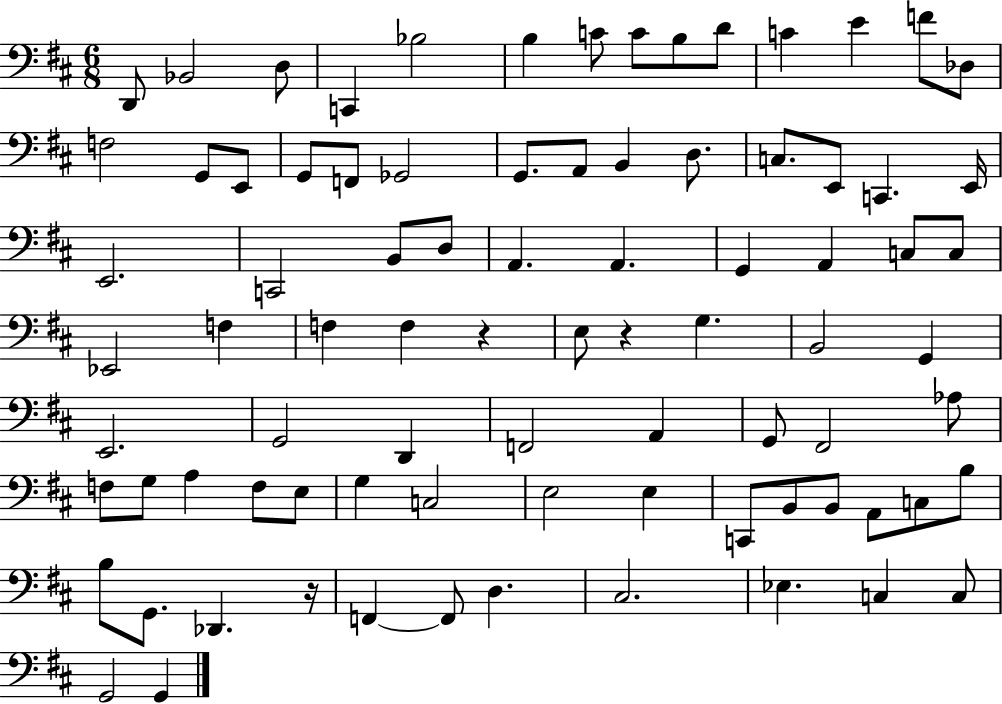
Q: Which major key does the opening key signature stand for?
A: D major